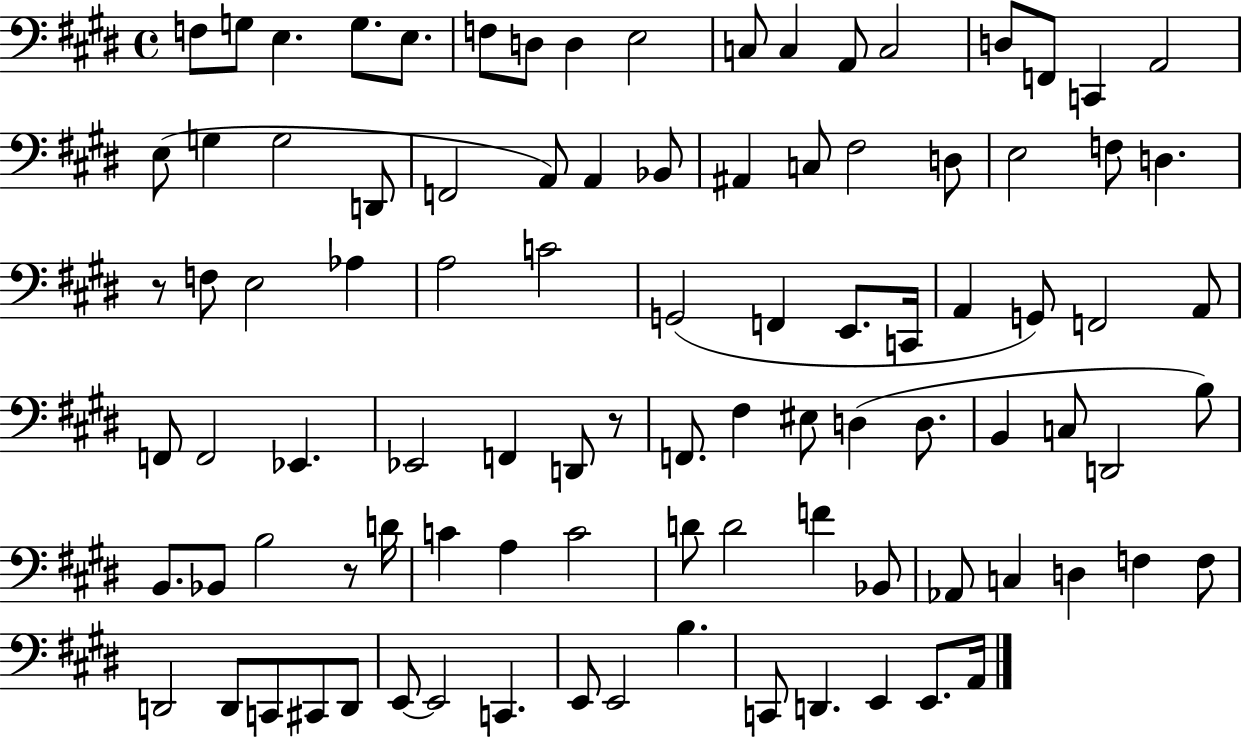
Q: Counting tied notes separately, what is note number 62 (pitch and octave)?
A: Bb2